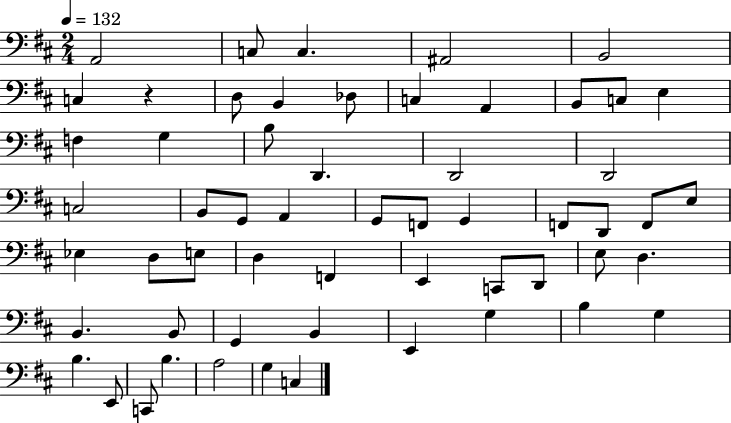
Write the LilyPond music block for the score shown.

{
  \clef bass
  \numericTimeSignature
  \time 2/4
  \key d \major
  \tempo 4 = 132
  a,2 | c8 c4. | ais,2 | b,2 | \break c4 r4 | d8 b,4 des8 | c4 a,4 | b,8 c8 e4 | \break f4 g4 | b8 d,4. | d,2 | d,2 | \break c2 | b,8 g,8 a,4 | g,8 f,8 g,4 | f,8 d,8 f,8 e8 | \break ees4 d8 e8 | d4 f,4 | e,4 c,8 d,8 | e8 d4. | \break b,4. b,8 | g,4 b,4 | e,4 g4 | b4 g4 | \break b4. e,8 | c,8 b4. | a2 | g4 c4 | \break \bar "|."
}